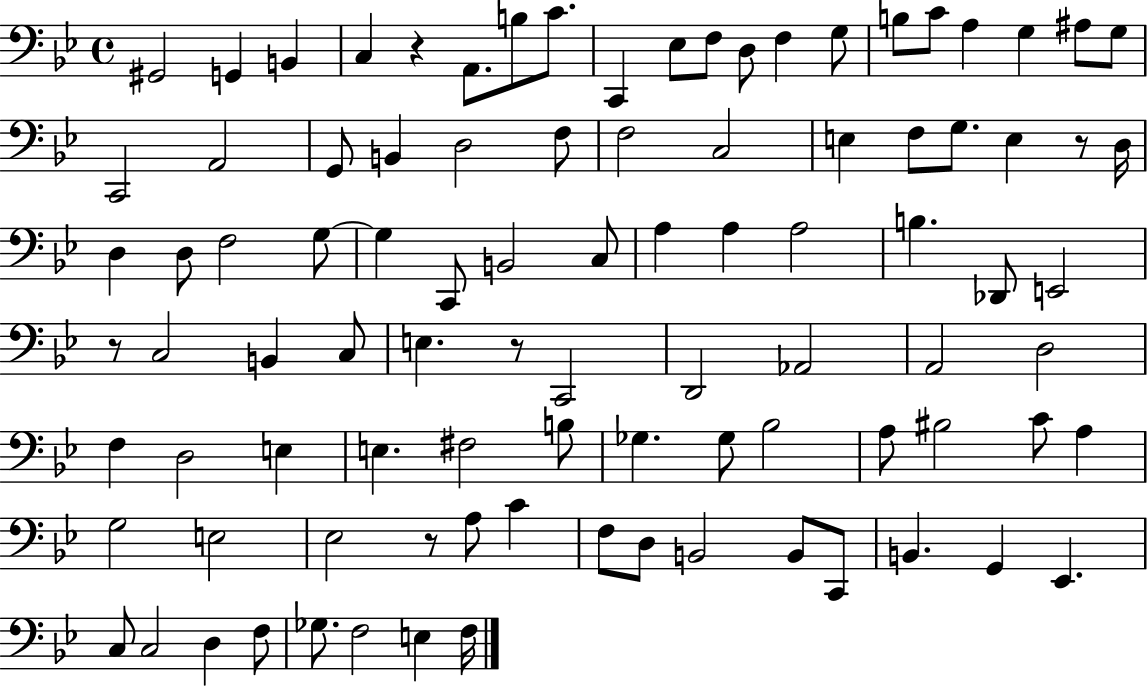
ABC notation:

X:1
T:
M:C
L:1/8
K:Bb clef=bass
^G,,4 =G,,2 =B,,2 | C,2 z2 A,,3/2 =B, C3/2 | C,,2 E, F, D, F,2 G, | =B, C A,2 G,2 ^A, G, |
C,,4 A,,4 | G,, =B,,2 D,4 F, | F,4 C,4 | =E,2 F, G,3/2 =E,2 z D,/2 |
D,2 D, F,4 G,- | G,2 C,, =B,,4 C, | A,2 A,2 A,4 | =B,3 _D,, =E,,4 |
z C,4 =B,,2 C, | =E,3 z C,,4 | D,,4 _A,,4 | A,,4 D,4 |
F,2 D,4 =E,2 | =E,3 ^F,4 =B, | _G,3 _G, B,4 | A, ^B,4 C A,2 |
G,4 =E,4 | E,4 z A, C2 | F, D, =B,,4 =B,, C,, | =B,,3 G,,2 E,,3 |
C, C,4 D,2 F, | _G,3/2 F,4 =E,2 F,/2 |]